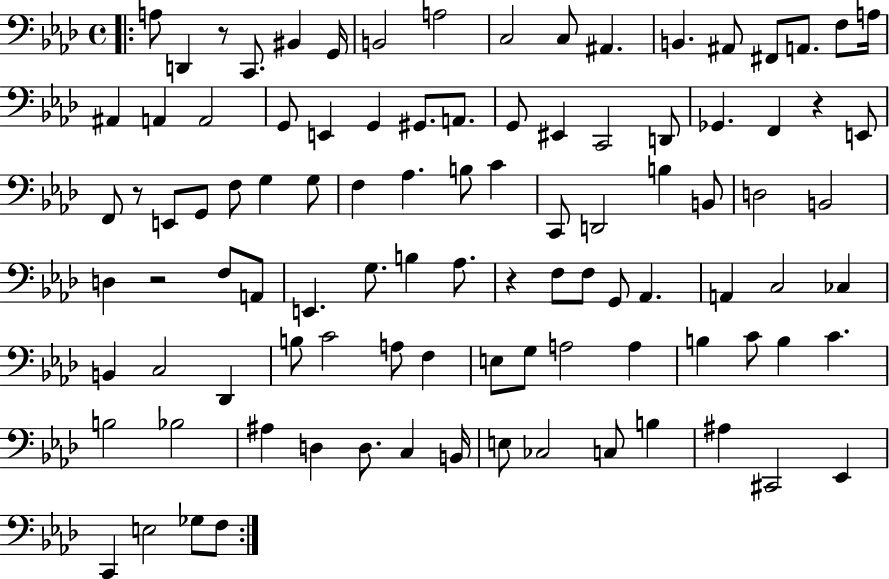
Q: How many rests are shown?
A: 5